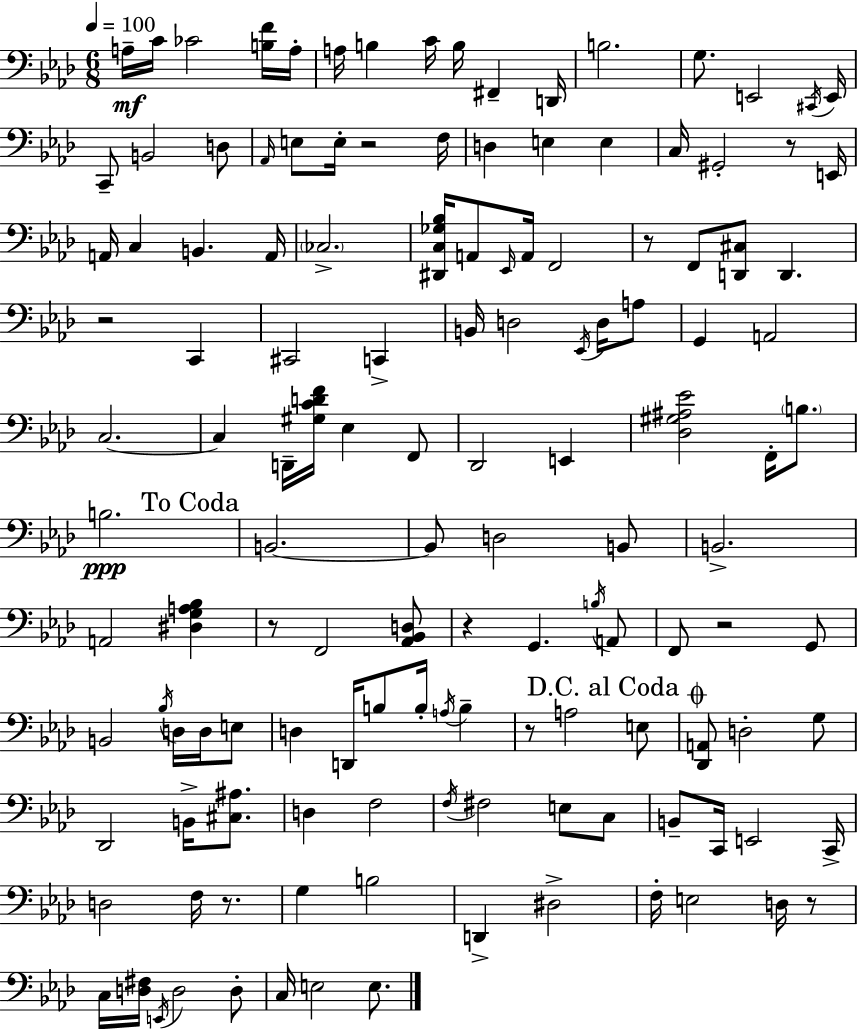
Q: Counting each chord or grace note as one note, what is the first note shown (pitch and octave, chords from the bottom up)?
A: A3